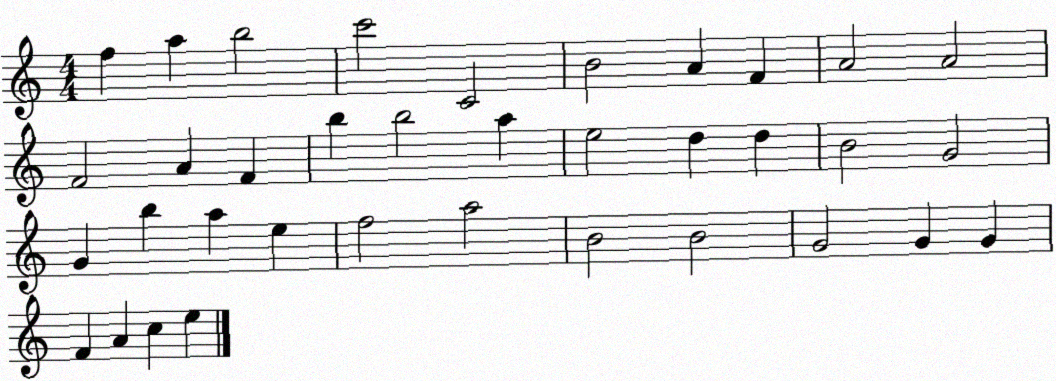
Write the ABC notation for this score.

X:1
T:
M:4/4
L:1/8
K:C
f2 a2 b4 | c'4 C4 | B4 A2 F2 | A4 A4 |
F4 A2 F2 | b2 b4 a2 | e4 d2 d2 | B4 G4 |
G2 b2 a2 e2 | f4 a4 | B4 B4 | G4 G2 G2 |
F2 A2 c2 e2 |]